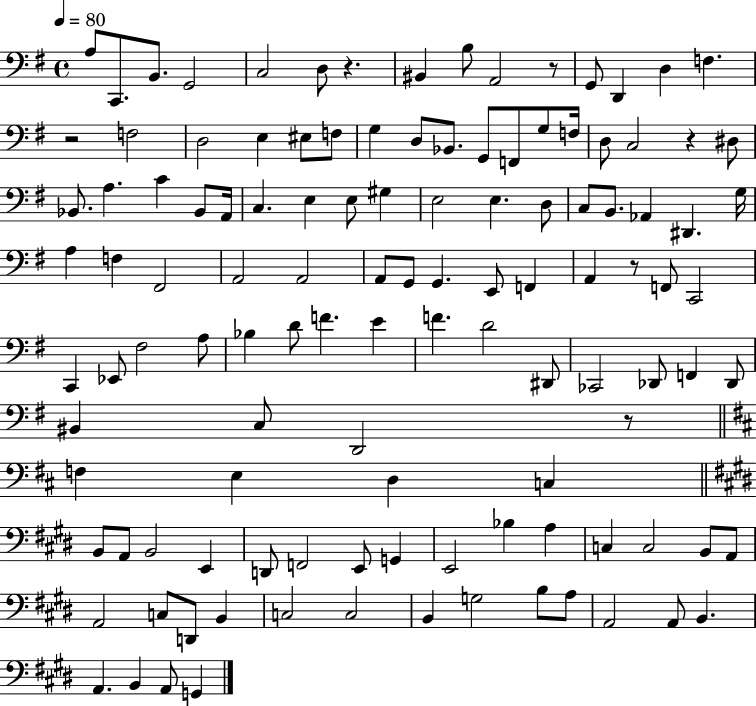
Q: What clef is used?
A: bass